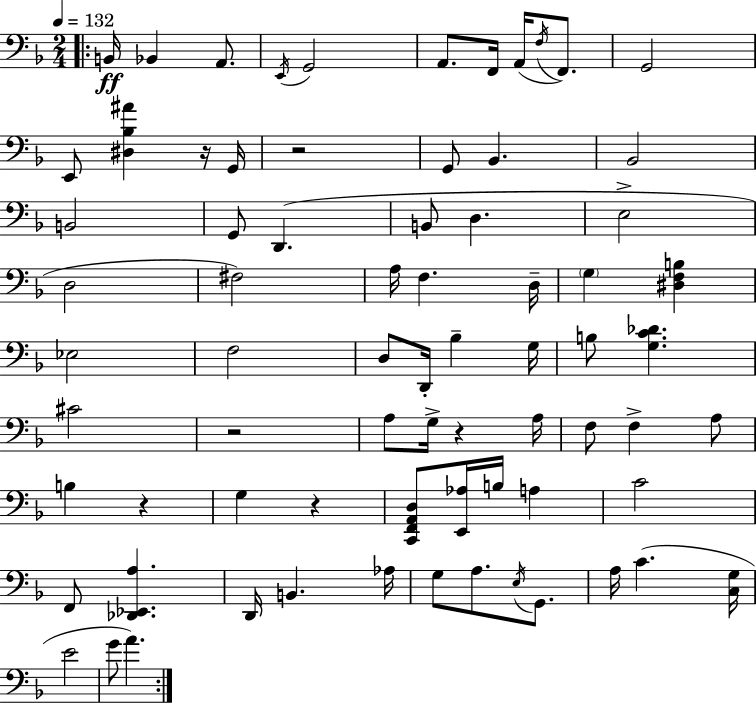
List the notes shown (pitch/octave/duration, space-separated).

B2/s Bb2/q A2/e. {E2/s} G2/h A2/e. F2/s A2/s {F3/s} F2/e. G2/h E2/e [D#3,Bb3,A#4]/q R/s G2/s R/h G2/e Bb2/q. Bb2/h B2/h G2/e D2/q. B2/e D3/q. E3/h D3/h F#3/h A3/s F3/q. D3/s G3/q [D#3,F3,B3]/q Eb3/h F3/h D3/e D2/s Bb3/q G3/s B3/e [G3,C4,Db4]/q. C#4/h R/h A3/e G3/s R/q A3/s F3/e F3/q A3/e B3/q R/q G3/q R/q [C2,F2,A2,D3]/e [E2,Ab3]/s B3/s A3/q C4/h F2/e [Db2,Eb2,A3]/q. D2/s B2/q. Ab3/s G3/e A3/e. {E3/s} G2/e. A3/s C4/q. [C3,G3]/s E4/h G4/e A4/q.